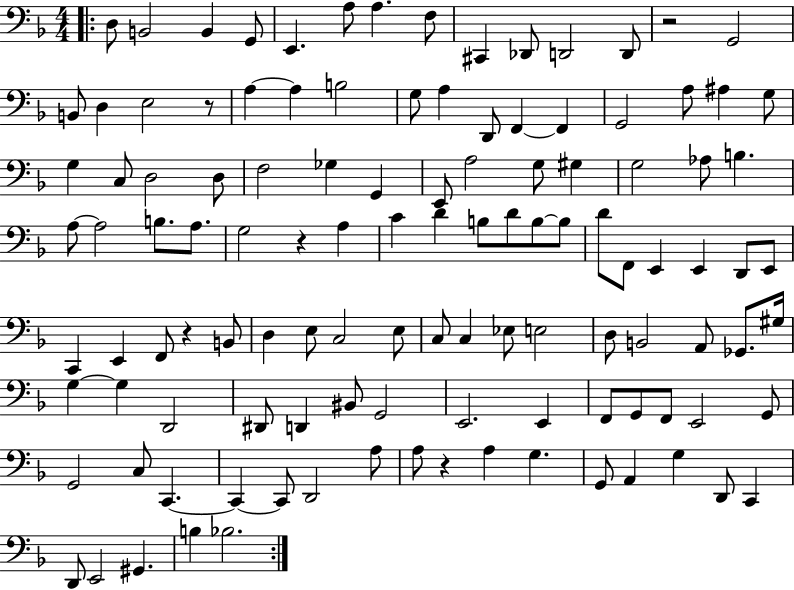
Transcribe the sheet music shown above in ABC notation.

X:1
T:
M:4/4
L:1/8
K:F clef=bass
|: D, =B,,4 =B,,2 G,, | E,,3 A, A,3 F, | ^C,,2 _D,, =D,,4 =D,, | z4 G,,4 |
=B,, D,2 E,4 z | A,2- A,2 =B,4 | G, A,2 D,, F,,2- F,,2 | G,,4 A, ^A,2 G, |
G,2 C, D,4 D, | F,4 _G,2 =G,,2 | E,, A,4 G, ^G,2 | G,4 _A, =B,3 |
A,- A,4 =B,3/2 A,3/2 | G,4 z2 A,2 | C2 D2 =B, D =B,- =B, | D F,, E,,2 E,,2 D,, E,, |
C,,2 E,,2 F,, z2 =B,, | D,2 E, C,4 E, | C, C,2 _E, =E,4 | D, =B,,4 A,, _G,,3/2 ^G,/2 |
G,2- G,2 D,,4 | ^D,, =D,,2 ^B,, G,,4 | E,,6 E,,2 | F,, G,, F,, E,,4 G,, |
G,,4 C, C,,3- | C,,2- C,, D,,4 A, | A, z2 A,2 G,3 | G,, A,,2 G,2 D,, C,,2 |
D,, E,,4 ^G,,3 | =B,2 _B,6 :|